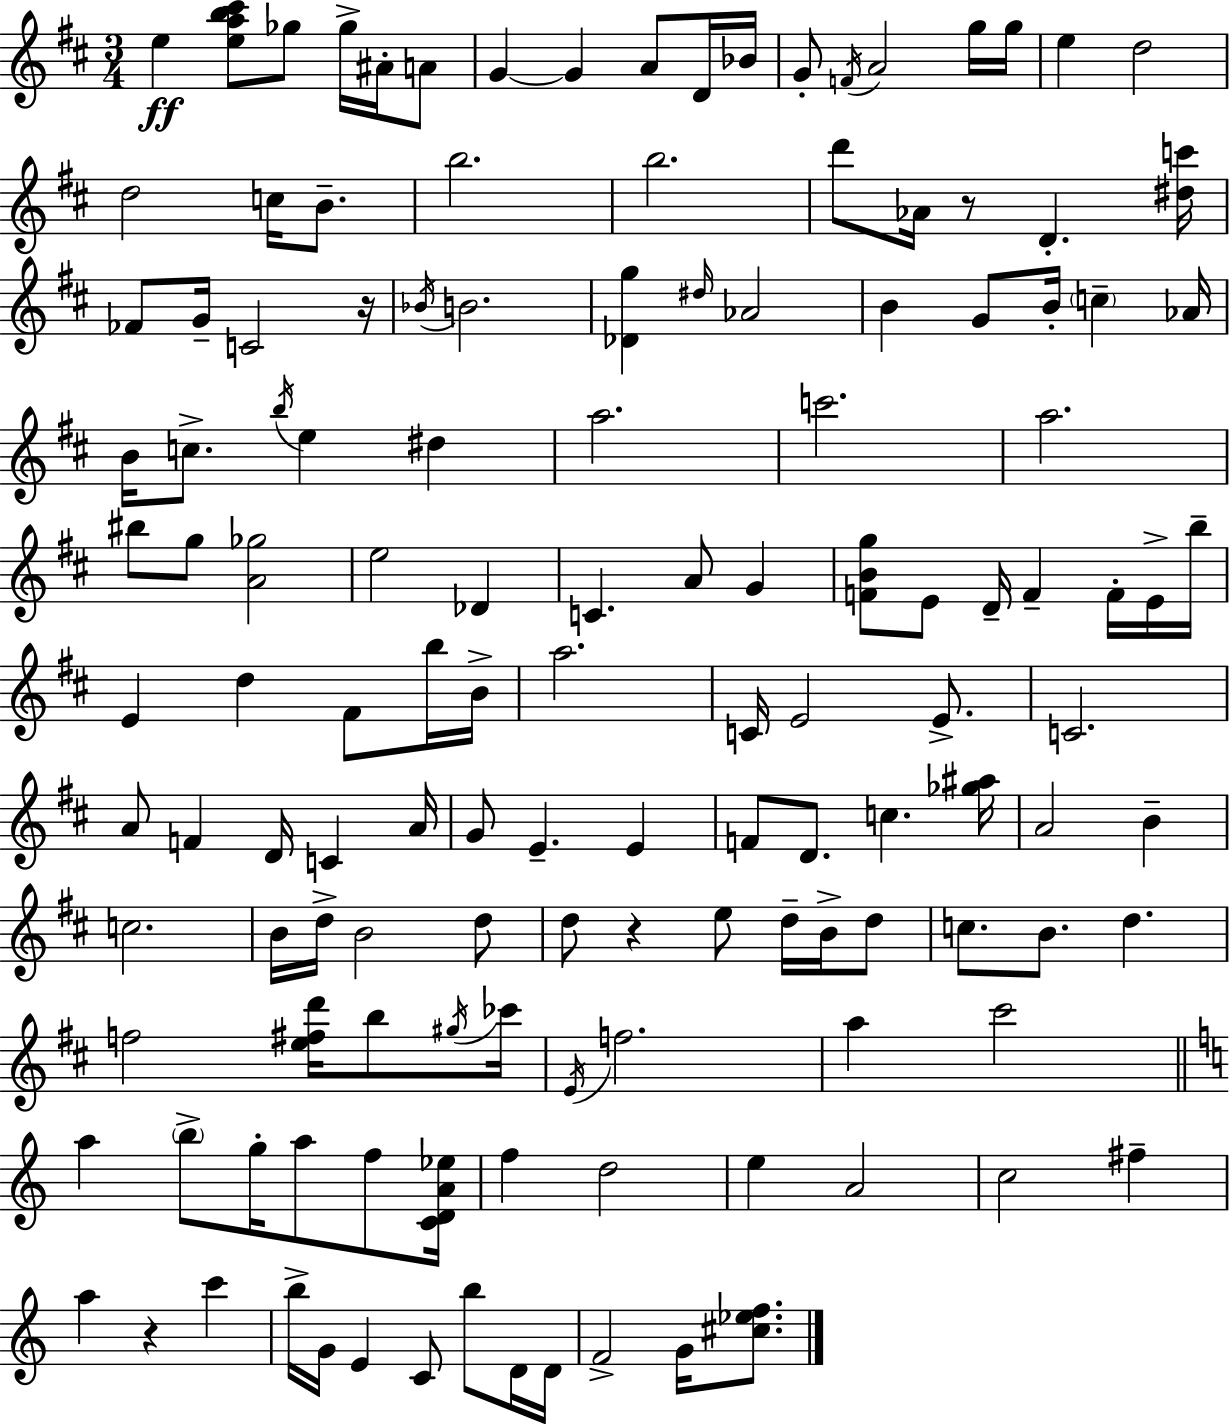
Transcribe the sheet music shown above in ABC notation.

X:1
T:
M:3/4
L:1/8
K:D
!ff!e2 [eabc'] _g !accent!_g/2 .^A/2 =A | G2- G2 A D/2 _B/2 | .G {/=F/2} A4 g/2 g/2 | e2 d4 |
d4 =c/2 !tenuto!B3/2 | b6 | b6 | d' _A/2 z .D3 [^d=c']/2 |
_F !tenuto!G/2 =C4 z/2 | {/_B/2} =B6 | [_Dg]2 {^d/2} _A4 | B2 G .B/2 !tenuto!=c2 _A/2 |
B/2 !accent!=c3/2 {/b/2} e2 ^d2 | a6 | =c'6 | a6 |
^b g [A_g]4 | e4 _D2 | =C3 A G2 | [=FBg] E !tenuto!D/2 !tenuto!=F2 .=F/2 !accent!E/2 !tenuto!b/2 |
E2 d2 F b/2 !accent!B/2 | a6 | =C/2 E4 !accent!E3/2 | =C6 |
A =F2 D/2 =C2 A/2 | G !tenuto!E3 E2 | =F D3/2 =c3 [_g^a]/2 | A4 !tenuto!B2 |
=c6 | B/2 !accent!d/2 B4 d | d z2 e !tenuto!d/2 !accent!B/2 d | =c3/2 B3/2 d3 |
=f4 [e^fd']/2 b {/^g/2} _c'/2 | {/E/2} =f6 | a2 c'4 ||
K:C
a2 !accent!b .g/2 a f [CDA_e]/2 | f2 d4 | e2 A4 | c4 !tenuto!^f2 |
a2 z2 c'2 | !accent!b/2 G/2 E2 C b D/2 D/2 | !accent!F4 G/2 [^c_ef]3/2 |]